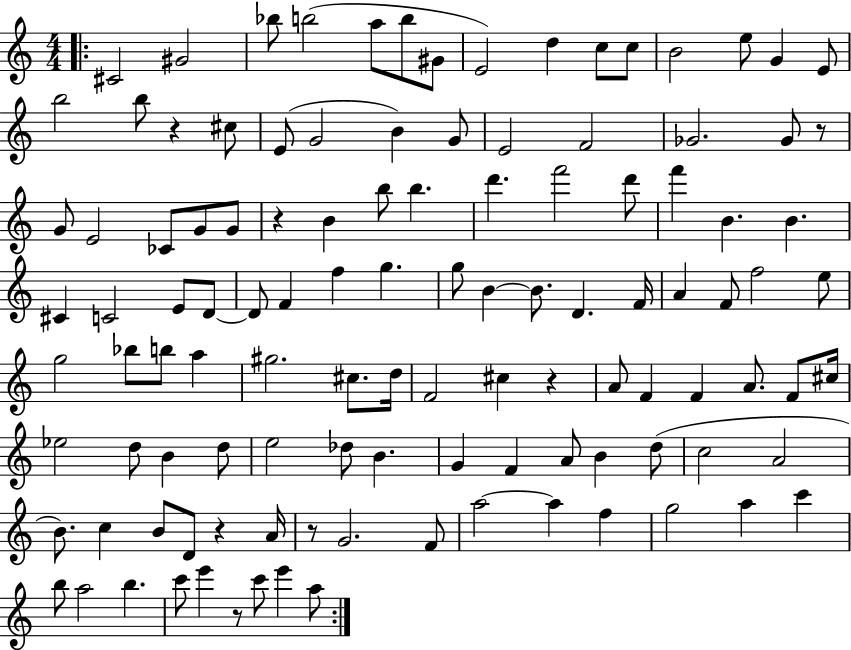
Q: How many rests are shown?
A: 7